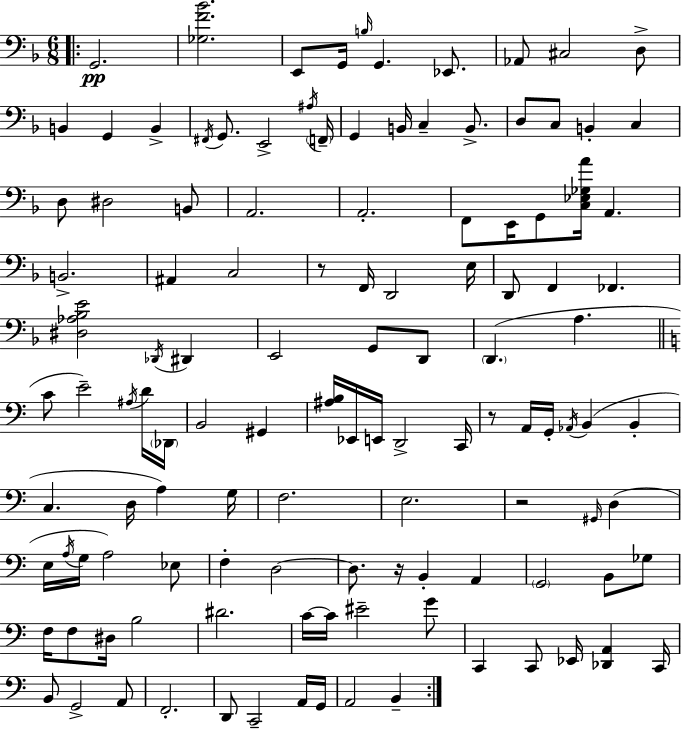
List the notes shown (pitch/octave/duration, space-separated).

G2/h. [Gb3,F4,Bb4]/h. E2/e G2/s {B3/s} G2/q. Eb2/e. Ab2/e C#3/h D3/e B2/q G2/q B2/q {F#2/s} G2/e. E2/h {A#3/s} F2/s G2/q B2/s C3/q B2/e. D3/e C3/e B2/q C3/q D3/e D#3/h B2/e A2/h. A2/h. F2/e E2/s G2/e [C3,Eb3,Gb3,A4]/s A2/q. B2/h. A#2/q C3/h R/e F2/s D2/h E3/s D2/e F2/q Fb2/q. [D#3,Ab3,Bb3,E4]/h {Db2/s} D#2/q E2/h G2/e D2/e D2/q. A3/q. C4/e E4/h {A#3/s} D4/s Db2/s B2/h G#2/q [A#3,B3]/s Eb2/s E2/s D2/h C2/s R/e A2/s G2/s {Ab2/s} B2/q B2/q C3/q. D3/s A3/q G3/s F3/h. E3/h. R/h {G#2/s} D3/q E3/s {A3/s} G3/s A3/h Eb3/e F3/q D3/h D3/e. R/s B2/q A2/q G2/h B2/e Gb3/e F3/s F3/e D#3/s B3/h D#4/h. C4/s C4/s E#4/h G4/e C2/q C2/e Eb2/s [Db2,A2]/q C2/s B2/e G2/h A2/e F2/h. D2/e C2/h A2/s G2/s A2/h B2/q